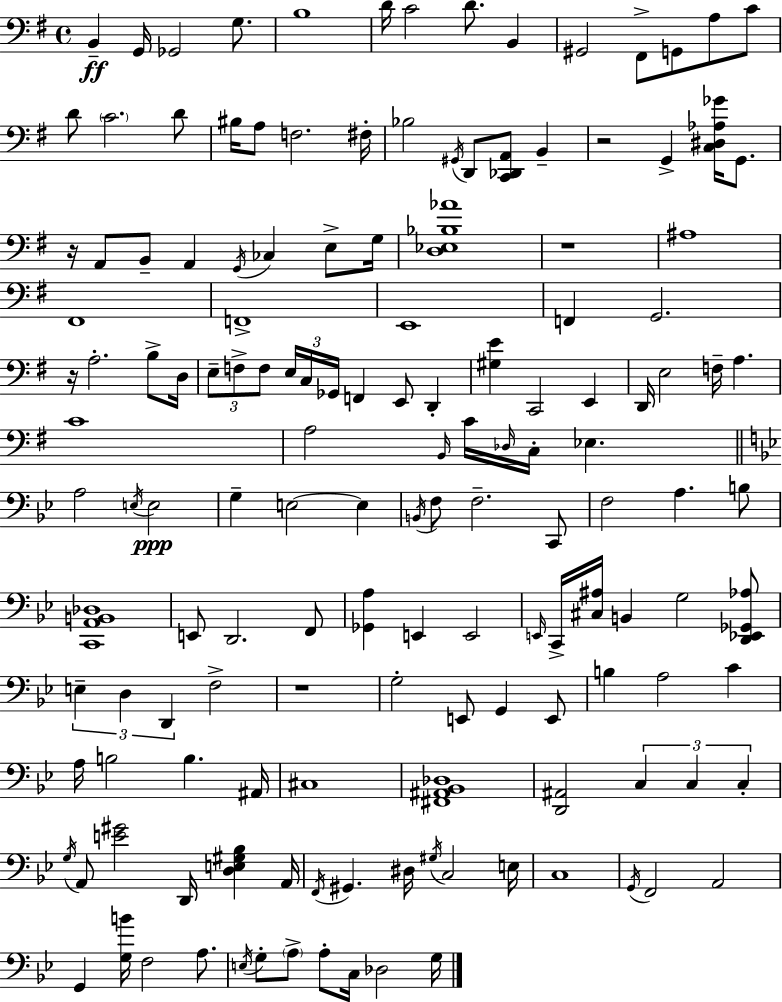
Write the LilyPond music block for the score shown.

{
  \clef bass
  \time 4/4
  \defaultTimeSignature
  \key e \minor
  b,4--\ff g,16 ges,2 g8. | b1 | d'16 c'2 d'8. b,4 | gis,2 fis,8-> g,8 a8 c'8 | \break d'8 \parenthesize c'2. d'8 | bis16 a8 f2. fis16-. | bes2 \acciaccatura { gis,16 } d,8 <c, des, a,>8 b,4-- | r2 g,4-> <c dis aes ges'>16 g,8. | \break r16 a,8 b,8-- a,4 \acciaccatura { g,16 } ces4 e8-> g16 | <d ees bes aes'>1 | r1 | ais1 | \break fis,1 | f,1-> | e,1 | f,4 g,2. | \break r16 a2.-. b8-> d16 | \tuplet 3/2 { e8-- f8-> f8 } \tuplet 3/2 { e16 c16 ges,16 } f,4 e,8 d,4-. | <gis e'>4 c,2 e,4 | d,16 e2 f16-- a4. | \break c'1 | a2 \grace { b,16 } c'16 \grace { des16 } c16-. ees4. | \bar "||" \break \key g \minor a2 \acciaccatura { e16 }\ppp e2 | g4-- e2~ e4 | \acciaccatura { b,16 } f8 f2.-- c,8 | f2 a4. b8 | \break <c, a, b, des>1 | e,8 d,2. f,8 | <ges, a>4 e,4 e,2 | \grace { e,16 } c,16-> <cis ais>16 b,4 g2 <d, ees, ges, aes>8 | \break \tuplet 3/2 { e4-- d4 d,4 } f2-> | r1 | g2-. e,8 g,4 e,8 | b4 a2 c'4 | \break a16 b2 b4. ais,16 | cis1 | <fis, ais, bes, des>1 | <d, ais,>2 \tuplet 3/2 { c4 c4 c4-. } | \break \acciaccatura { g16 } a,8 <e' gis'>2 d,16 <d e gis bes>4 a,16 | \acciaccatura { f,16 } gis,4. dis16 \acciaccatura { gis16 } c2 e16 | c1 | \acciaccatura { g,16 } f,2 a,2 | \break g,4 <g b'>16 f2 a8. | \acciaccatura { e16 } g8-. \parenthesize a8-> a8-. c16 des2 g16 | \bar "|."
}